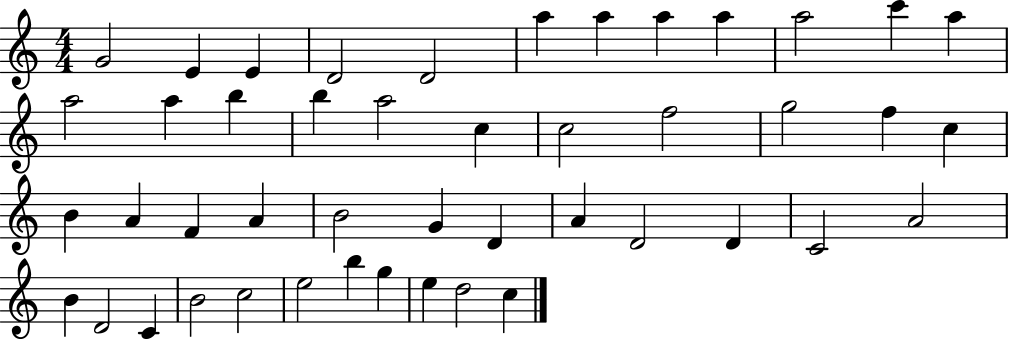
G4/h E4/q E4/q D4/h D4/h A5/q A5/q A5/q A5/q A5/h C6/q A5/q A5/h A5/q B5/q B5/q A5/h C5/q C5/h F5/h G5/h F5/q C5/q B4/q A4/q F4/q A4/q B4/h G4/q D4/q A4/q D4/h D4/q C4/h A4/h B4/q D4/h C4/q B4/h C5/h E5/h B5/q G5/q E5/q D5/h C5/q